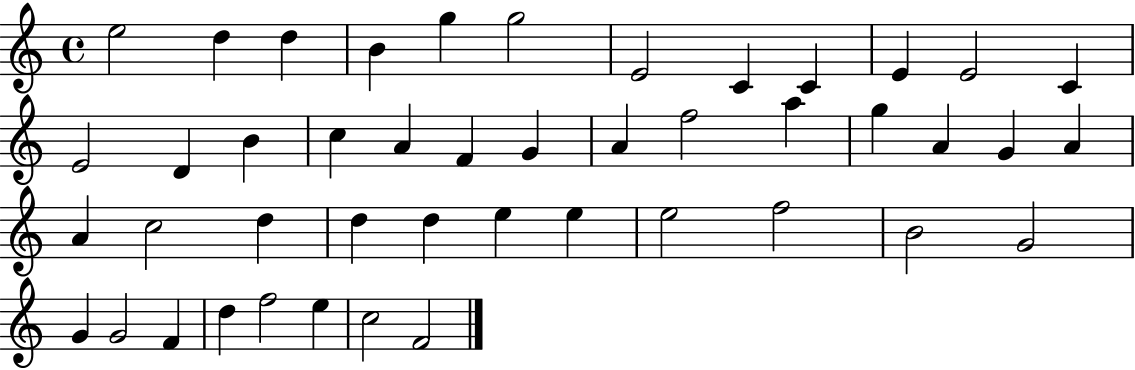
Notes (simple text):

E5/h D5/q D5/q B4/q G5/q G5/h E4/h C4/q C4/q E4/q E4/h C4/q E4/h D4/q B4/q C5/q A4/q F4/q G4/q A4/q F5/h A5/q G5/q A4/q G4/q A4/q A4/q C5/h D5/q D5/q D5/q E5/q E5/q E5/h F5/h B4/h G4/h G4/q G4/h F4/q D5/q F5/h E5/q C5/h F4/h